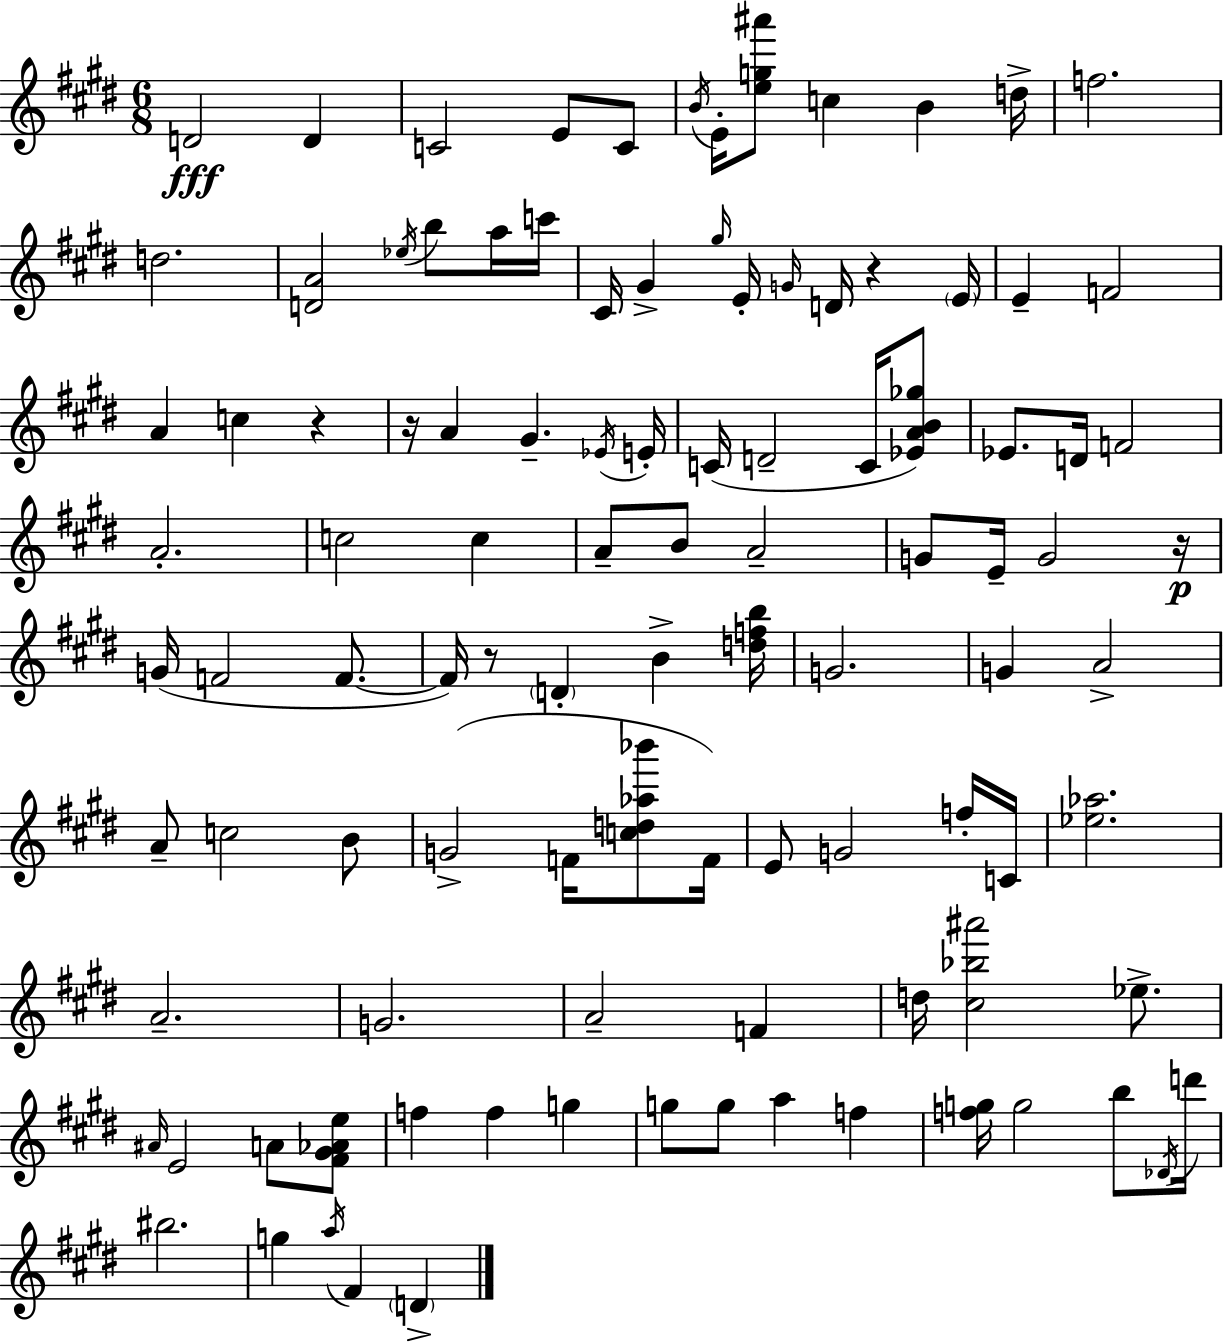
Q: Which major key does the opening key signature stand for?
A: E major